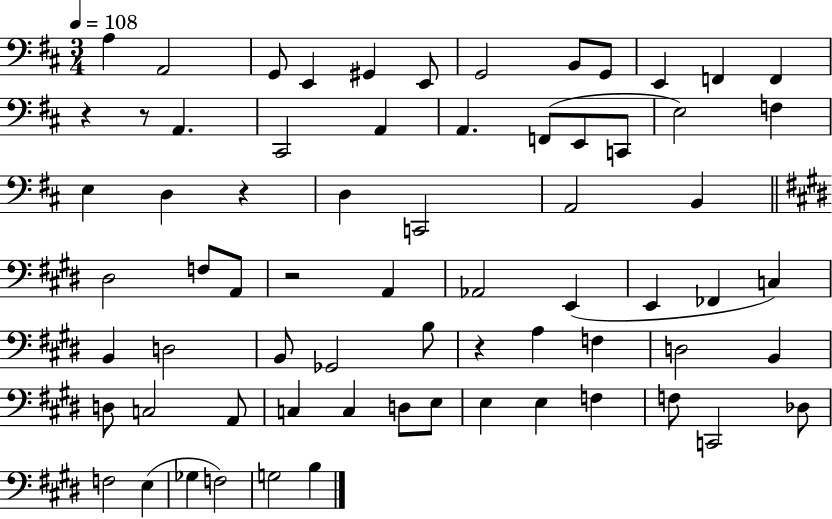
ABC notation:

X:1
T:
M:3/4
L:1/8
Q:1/4=108
K:D clef=bass
A,2 A,,4 | G,, E,,2 ^G,,2 E,, | G,,4 B,, G,, | E,,2 =F,,2 =F,,2 |
z2 z A,,3 | C,,4 A,,2 | A,,3 (=F,, E,, =C,, | E,4) =F,2 |
E,2 D,2 z2 | D,2 =C,,4 | A,,4 B,,2 ||
K:E clef=bass
D,4 =F, A,, | z4 A,,2 | _A,,4 (E,,2 | E,,2 _F,,2 =C,2) |
B,,2 =D,4 | B,, _G,,4 B, | z2 A,2 =F,2 | =D,4 B,,2 |
=D, =C,4 A,, | =C,2 =C,2 =D, E, | E,2 E,2 =F,2 | =F, =C,,4 _D, |
=F,4 (E,2 | _G,2 =F,4) | =G,4 B,2 |]